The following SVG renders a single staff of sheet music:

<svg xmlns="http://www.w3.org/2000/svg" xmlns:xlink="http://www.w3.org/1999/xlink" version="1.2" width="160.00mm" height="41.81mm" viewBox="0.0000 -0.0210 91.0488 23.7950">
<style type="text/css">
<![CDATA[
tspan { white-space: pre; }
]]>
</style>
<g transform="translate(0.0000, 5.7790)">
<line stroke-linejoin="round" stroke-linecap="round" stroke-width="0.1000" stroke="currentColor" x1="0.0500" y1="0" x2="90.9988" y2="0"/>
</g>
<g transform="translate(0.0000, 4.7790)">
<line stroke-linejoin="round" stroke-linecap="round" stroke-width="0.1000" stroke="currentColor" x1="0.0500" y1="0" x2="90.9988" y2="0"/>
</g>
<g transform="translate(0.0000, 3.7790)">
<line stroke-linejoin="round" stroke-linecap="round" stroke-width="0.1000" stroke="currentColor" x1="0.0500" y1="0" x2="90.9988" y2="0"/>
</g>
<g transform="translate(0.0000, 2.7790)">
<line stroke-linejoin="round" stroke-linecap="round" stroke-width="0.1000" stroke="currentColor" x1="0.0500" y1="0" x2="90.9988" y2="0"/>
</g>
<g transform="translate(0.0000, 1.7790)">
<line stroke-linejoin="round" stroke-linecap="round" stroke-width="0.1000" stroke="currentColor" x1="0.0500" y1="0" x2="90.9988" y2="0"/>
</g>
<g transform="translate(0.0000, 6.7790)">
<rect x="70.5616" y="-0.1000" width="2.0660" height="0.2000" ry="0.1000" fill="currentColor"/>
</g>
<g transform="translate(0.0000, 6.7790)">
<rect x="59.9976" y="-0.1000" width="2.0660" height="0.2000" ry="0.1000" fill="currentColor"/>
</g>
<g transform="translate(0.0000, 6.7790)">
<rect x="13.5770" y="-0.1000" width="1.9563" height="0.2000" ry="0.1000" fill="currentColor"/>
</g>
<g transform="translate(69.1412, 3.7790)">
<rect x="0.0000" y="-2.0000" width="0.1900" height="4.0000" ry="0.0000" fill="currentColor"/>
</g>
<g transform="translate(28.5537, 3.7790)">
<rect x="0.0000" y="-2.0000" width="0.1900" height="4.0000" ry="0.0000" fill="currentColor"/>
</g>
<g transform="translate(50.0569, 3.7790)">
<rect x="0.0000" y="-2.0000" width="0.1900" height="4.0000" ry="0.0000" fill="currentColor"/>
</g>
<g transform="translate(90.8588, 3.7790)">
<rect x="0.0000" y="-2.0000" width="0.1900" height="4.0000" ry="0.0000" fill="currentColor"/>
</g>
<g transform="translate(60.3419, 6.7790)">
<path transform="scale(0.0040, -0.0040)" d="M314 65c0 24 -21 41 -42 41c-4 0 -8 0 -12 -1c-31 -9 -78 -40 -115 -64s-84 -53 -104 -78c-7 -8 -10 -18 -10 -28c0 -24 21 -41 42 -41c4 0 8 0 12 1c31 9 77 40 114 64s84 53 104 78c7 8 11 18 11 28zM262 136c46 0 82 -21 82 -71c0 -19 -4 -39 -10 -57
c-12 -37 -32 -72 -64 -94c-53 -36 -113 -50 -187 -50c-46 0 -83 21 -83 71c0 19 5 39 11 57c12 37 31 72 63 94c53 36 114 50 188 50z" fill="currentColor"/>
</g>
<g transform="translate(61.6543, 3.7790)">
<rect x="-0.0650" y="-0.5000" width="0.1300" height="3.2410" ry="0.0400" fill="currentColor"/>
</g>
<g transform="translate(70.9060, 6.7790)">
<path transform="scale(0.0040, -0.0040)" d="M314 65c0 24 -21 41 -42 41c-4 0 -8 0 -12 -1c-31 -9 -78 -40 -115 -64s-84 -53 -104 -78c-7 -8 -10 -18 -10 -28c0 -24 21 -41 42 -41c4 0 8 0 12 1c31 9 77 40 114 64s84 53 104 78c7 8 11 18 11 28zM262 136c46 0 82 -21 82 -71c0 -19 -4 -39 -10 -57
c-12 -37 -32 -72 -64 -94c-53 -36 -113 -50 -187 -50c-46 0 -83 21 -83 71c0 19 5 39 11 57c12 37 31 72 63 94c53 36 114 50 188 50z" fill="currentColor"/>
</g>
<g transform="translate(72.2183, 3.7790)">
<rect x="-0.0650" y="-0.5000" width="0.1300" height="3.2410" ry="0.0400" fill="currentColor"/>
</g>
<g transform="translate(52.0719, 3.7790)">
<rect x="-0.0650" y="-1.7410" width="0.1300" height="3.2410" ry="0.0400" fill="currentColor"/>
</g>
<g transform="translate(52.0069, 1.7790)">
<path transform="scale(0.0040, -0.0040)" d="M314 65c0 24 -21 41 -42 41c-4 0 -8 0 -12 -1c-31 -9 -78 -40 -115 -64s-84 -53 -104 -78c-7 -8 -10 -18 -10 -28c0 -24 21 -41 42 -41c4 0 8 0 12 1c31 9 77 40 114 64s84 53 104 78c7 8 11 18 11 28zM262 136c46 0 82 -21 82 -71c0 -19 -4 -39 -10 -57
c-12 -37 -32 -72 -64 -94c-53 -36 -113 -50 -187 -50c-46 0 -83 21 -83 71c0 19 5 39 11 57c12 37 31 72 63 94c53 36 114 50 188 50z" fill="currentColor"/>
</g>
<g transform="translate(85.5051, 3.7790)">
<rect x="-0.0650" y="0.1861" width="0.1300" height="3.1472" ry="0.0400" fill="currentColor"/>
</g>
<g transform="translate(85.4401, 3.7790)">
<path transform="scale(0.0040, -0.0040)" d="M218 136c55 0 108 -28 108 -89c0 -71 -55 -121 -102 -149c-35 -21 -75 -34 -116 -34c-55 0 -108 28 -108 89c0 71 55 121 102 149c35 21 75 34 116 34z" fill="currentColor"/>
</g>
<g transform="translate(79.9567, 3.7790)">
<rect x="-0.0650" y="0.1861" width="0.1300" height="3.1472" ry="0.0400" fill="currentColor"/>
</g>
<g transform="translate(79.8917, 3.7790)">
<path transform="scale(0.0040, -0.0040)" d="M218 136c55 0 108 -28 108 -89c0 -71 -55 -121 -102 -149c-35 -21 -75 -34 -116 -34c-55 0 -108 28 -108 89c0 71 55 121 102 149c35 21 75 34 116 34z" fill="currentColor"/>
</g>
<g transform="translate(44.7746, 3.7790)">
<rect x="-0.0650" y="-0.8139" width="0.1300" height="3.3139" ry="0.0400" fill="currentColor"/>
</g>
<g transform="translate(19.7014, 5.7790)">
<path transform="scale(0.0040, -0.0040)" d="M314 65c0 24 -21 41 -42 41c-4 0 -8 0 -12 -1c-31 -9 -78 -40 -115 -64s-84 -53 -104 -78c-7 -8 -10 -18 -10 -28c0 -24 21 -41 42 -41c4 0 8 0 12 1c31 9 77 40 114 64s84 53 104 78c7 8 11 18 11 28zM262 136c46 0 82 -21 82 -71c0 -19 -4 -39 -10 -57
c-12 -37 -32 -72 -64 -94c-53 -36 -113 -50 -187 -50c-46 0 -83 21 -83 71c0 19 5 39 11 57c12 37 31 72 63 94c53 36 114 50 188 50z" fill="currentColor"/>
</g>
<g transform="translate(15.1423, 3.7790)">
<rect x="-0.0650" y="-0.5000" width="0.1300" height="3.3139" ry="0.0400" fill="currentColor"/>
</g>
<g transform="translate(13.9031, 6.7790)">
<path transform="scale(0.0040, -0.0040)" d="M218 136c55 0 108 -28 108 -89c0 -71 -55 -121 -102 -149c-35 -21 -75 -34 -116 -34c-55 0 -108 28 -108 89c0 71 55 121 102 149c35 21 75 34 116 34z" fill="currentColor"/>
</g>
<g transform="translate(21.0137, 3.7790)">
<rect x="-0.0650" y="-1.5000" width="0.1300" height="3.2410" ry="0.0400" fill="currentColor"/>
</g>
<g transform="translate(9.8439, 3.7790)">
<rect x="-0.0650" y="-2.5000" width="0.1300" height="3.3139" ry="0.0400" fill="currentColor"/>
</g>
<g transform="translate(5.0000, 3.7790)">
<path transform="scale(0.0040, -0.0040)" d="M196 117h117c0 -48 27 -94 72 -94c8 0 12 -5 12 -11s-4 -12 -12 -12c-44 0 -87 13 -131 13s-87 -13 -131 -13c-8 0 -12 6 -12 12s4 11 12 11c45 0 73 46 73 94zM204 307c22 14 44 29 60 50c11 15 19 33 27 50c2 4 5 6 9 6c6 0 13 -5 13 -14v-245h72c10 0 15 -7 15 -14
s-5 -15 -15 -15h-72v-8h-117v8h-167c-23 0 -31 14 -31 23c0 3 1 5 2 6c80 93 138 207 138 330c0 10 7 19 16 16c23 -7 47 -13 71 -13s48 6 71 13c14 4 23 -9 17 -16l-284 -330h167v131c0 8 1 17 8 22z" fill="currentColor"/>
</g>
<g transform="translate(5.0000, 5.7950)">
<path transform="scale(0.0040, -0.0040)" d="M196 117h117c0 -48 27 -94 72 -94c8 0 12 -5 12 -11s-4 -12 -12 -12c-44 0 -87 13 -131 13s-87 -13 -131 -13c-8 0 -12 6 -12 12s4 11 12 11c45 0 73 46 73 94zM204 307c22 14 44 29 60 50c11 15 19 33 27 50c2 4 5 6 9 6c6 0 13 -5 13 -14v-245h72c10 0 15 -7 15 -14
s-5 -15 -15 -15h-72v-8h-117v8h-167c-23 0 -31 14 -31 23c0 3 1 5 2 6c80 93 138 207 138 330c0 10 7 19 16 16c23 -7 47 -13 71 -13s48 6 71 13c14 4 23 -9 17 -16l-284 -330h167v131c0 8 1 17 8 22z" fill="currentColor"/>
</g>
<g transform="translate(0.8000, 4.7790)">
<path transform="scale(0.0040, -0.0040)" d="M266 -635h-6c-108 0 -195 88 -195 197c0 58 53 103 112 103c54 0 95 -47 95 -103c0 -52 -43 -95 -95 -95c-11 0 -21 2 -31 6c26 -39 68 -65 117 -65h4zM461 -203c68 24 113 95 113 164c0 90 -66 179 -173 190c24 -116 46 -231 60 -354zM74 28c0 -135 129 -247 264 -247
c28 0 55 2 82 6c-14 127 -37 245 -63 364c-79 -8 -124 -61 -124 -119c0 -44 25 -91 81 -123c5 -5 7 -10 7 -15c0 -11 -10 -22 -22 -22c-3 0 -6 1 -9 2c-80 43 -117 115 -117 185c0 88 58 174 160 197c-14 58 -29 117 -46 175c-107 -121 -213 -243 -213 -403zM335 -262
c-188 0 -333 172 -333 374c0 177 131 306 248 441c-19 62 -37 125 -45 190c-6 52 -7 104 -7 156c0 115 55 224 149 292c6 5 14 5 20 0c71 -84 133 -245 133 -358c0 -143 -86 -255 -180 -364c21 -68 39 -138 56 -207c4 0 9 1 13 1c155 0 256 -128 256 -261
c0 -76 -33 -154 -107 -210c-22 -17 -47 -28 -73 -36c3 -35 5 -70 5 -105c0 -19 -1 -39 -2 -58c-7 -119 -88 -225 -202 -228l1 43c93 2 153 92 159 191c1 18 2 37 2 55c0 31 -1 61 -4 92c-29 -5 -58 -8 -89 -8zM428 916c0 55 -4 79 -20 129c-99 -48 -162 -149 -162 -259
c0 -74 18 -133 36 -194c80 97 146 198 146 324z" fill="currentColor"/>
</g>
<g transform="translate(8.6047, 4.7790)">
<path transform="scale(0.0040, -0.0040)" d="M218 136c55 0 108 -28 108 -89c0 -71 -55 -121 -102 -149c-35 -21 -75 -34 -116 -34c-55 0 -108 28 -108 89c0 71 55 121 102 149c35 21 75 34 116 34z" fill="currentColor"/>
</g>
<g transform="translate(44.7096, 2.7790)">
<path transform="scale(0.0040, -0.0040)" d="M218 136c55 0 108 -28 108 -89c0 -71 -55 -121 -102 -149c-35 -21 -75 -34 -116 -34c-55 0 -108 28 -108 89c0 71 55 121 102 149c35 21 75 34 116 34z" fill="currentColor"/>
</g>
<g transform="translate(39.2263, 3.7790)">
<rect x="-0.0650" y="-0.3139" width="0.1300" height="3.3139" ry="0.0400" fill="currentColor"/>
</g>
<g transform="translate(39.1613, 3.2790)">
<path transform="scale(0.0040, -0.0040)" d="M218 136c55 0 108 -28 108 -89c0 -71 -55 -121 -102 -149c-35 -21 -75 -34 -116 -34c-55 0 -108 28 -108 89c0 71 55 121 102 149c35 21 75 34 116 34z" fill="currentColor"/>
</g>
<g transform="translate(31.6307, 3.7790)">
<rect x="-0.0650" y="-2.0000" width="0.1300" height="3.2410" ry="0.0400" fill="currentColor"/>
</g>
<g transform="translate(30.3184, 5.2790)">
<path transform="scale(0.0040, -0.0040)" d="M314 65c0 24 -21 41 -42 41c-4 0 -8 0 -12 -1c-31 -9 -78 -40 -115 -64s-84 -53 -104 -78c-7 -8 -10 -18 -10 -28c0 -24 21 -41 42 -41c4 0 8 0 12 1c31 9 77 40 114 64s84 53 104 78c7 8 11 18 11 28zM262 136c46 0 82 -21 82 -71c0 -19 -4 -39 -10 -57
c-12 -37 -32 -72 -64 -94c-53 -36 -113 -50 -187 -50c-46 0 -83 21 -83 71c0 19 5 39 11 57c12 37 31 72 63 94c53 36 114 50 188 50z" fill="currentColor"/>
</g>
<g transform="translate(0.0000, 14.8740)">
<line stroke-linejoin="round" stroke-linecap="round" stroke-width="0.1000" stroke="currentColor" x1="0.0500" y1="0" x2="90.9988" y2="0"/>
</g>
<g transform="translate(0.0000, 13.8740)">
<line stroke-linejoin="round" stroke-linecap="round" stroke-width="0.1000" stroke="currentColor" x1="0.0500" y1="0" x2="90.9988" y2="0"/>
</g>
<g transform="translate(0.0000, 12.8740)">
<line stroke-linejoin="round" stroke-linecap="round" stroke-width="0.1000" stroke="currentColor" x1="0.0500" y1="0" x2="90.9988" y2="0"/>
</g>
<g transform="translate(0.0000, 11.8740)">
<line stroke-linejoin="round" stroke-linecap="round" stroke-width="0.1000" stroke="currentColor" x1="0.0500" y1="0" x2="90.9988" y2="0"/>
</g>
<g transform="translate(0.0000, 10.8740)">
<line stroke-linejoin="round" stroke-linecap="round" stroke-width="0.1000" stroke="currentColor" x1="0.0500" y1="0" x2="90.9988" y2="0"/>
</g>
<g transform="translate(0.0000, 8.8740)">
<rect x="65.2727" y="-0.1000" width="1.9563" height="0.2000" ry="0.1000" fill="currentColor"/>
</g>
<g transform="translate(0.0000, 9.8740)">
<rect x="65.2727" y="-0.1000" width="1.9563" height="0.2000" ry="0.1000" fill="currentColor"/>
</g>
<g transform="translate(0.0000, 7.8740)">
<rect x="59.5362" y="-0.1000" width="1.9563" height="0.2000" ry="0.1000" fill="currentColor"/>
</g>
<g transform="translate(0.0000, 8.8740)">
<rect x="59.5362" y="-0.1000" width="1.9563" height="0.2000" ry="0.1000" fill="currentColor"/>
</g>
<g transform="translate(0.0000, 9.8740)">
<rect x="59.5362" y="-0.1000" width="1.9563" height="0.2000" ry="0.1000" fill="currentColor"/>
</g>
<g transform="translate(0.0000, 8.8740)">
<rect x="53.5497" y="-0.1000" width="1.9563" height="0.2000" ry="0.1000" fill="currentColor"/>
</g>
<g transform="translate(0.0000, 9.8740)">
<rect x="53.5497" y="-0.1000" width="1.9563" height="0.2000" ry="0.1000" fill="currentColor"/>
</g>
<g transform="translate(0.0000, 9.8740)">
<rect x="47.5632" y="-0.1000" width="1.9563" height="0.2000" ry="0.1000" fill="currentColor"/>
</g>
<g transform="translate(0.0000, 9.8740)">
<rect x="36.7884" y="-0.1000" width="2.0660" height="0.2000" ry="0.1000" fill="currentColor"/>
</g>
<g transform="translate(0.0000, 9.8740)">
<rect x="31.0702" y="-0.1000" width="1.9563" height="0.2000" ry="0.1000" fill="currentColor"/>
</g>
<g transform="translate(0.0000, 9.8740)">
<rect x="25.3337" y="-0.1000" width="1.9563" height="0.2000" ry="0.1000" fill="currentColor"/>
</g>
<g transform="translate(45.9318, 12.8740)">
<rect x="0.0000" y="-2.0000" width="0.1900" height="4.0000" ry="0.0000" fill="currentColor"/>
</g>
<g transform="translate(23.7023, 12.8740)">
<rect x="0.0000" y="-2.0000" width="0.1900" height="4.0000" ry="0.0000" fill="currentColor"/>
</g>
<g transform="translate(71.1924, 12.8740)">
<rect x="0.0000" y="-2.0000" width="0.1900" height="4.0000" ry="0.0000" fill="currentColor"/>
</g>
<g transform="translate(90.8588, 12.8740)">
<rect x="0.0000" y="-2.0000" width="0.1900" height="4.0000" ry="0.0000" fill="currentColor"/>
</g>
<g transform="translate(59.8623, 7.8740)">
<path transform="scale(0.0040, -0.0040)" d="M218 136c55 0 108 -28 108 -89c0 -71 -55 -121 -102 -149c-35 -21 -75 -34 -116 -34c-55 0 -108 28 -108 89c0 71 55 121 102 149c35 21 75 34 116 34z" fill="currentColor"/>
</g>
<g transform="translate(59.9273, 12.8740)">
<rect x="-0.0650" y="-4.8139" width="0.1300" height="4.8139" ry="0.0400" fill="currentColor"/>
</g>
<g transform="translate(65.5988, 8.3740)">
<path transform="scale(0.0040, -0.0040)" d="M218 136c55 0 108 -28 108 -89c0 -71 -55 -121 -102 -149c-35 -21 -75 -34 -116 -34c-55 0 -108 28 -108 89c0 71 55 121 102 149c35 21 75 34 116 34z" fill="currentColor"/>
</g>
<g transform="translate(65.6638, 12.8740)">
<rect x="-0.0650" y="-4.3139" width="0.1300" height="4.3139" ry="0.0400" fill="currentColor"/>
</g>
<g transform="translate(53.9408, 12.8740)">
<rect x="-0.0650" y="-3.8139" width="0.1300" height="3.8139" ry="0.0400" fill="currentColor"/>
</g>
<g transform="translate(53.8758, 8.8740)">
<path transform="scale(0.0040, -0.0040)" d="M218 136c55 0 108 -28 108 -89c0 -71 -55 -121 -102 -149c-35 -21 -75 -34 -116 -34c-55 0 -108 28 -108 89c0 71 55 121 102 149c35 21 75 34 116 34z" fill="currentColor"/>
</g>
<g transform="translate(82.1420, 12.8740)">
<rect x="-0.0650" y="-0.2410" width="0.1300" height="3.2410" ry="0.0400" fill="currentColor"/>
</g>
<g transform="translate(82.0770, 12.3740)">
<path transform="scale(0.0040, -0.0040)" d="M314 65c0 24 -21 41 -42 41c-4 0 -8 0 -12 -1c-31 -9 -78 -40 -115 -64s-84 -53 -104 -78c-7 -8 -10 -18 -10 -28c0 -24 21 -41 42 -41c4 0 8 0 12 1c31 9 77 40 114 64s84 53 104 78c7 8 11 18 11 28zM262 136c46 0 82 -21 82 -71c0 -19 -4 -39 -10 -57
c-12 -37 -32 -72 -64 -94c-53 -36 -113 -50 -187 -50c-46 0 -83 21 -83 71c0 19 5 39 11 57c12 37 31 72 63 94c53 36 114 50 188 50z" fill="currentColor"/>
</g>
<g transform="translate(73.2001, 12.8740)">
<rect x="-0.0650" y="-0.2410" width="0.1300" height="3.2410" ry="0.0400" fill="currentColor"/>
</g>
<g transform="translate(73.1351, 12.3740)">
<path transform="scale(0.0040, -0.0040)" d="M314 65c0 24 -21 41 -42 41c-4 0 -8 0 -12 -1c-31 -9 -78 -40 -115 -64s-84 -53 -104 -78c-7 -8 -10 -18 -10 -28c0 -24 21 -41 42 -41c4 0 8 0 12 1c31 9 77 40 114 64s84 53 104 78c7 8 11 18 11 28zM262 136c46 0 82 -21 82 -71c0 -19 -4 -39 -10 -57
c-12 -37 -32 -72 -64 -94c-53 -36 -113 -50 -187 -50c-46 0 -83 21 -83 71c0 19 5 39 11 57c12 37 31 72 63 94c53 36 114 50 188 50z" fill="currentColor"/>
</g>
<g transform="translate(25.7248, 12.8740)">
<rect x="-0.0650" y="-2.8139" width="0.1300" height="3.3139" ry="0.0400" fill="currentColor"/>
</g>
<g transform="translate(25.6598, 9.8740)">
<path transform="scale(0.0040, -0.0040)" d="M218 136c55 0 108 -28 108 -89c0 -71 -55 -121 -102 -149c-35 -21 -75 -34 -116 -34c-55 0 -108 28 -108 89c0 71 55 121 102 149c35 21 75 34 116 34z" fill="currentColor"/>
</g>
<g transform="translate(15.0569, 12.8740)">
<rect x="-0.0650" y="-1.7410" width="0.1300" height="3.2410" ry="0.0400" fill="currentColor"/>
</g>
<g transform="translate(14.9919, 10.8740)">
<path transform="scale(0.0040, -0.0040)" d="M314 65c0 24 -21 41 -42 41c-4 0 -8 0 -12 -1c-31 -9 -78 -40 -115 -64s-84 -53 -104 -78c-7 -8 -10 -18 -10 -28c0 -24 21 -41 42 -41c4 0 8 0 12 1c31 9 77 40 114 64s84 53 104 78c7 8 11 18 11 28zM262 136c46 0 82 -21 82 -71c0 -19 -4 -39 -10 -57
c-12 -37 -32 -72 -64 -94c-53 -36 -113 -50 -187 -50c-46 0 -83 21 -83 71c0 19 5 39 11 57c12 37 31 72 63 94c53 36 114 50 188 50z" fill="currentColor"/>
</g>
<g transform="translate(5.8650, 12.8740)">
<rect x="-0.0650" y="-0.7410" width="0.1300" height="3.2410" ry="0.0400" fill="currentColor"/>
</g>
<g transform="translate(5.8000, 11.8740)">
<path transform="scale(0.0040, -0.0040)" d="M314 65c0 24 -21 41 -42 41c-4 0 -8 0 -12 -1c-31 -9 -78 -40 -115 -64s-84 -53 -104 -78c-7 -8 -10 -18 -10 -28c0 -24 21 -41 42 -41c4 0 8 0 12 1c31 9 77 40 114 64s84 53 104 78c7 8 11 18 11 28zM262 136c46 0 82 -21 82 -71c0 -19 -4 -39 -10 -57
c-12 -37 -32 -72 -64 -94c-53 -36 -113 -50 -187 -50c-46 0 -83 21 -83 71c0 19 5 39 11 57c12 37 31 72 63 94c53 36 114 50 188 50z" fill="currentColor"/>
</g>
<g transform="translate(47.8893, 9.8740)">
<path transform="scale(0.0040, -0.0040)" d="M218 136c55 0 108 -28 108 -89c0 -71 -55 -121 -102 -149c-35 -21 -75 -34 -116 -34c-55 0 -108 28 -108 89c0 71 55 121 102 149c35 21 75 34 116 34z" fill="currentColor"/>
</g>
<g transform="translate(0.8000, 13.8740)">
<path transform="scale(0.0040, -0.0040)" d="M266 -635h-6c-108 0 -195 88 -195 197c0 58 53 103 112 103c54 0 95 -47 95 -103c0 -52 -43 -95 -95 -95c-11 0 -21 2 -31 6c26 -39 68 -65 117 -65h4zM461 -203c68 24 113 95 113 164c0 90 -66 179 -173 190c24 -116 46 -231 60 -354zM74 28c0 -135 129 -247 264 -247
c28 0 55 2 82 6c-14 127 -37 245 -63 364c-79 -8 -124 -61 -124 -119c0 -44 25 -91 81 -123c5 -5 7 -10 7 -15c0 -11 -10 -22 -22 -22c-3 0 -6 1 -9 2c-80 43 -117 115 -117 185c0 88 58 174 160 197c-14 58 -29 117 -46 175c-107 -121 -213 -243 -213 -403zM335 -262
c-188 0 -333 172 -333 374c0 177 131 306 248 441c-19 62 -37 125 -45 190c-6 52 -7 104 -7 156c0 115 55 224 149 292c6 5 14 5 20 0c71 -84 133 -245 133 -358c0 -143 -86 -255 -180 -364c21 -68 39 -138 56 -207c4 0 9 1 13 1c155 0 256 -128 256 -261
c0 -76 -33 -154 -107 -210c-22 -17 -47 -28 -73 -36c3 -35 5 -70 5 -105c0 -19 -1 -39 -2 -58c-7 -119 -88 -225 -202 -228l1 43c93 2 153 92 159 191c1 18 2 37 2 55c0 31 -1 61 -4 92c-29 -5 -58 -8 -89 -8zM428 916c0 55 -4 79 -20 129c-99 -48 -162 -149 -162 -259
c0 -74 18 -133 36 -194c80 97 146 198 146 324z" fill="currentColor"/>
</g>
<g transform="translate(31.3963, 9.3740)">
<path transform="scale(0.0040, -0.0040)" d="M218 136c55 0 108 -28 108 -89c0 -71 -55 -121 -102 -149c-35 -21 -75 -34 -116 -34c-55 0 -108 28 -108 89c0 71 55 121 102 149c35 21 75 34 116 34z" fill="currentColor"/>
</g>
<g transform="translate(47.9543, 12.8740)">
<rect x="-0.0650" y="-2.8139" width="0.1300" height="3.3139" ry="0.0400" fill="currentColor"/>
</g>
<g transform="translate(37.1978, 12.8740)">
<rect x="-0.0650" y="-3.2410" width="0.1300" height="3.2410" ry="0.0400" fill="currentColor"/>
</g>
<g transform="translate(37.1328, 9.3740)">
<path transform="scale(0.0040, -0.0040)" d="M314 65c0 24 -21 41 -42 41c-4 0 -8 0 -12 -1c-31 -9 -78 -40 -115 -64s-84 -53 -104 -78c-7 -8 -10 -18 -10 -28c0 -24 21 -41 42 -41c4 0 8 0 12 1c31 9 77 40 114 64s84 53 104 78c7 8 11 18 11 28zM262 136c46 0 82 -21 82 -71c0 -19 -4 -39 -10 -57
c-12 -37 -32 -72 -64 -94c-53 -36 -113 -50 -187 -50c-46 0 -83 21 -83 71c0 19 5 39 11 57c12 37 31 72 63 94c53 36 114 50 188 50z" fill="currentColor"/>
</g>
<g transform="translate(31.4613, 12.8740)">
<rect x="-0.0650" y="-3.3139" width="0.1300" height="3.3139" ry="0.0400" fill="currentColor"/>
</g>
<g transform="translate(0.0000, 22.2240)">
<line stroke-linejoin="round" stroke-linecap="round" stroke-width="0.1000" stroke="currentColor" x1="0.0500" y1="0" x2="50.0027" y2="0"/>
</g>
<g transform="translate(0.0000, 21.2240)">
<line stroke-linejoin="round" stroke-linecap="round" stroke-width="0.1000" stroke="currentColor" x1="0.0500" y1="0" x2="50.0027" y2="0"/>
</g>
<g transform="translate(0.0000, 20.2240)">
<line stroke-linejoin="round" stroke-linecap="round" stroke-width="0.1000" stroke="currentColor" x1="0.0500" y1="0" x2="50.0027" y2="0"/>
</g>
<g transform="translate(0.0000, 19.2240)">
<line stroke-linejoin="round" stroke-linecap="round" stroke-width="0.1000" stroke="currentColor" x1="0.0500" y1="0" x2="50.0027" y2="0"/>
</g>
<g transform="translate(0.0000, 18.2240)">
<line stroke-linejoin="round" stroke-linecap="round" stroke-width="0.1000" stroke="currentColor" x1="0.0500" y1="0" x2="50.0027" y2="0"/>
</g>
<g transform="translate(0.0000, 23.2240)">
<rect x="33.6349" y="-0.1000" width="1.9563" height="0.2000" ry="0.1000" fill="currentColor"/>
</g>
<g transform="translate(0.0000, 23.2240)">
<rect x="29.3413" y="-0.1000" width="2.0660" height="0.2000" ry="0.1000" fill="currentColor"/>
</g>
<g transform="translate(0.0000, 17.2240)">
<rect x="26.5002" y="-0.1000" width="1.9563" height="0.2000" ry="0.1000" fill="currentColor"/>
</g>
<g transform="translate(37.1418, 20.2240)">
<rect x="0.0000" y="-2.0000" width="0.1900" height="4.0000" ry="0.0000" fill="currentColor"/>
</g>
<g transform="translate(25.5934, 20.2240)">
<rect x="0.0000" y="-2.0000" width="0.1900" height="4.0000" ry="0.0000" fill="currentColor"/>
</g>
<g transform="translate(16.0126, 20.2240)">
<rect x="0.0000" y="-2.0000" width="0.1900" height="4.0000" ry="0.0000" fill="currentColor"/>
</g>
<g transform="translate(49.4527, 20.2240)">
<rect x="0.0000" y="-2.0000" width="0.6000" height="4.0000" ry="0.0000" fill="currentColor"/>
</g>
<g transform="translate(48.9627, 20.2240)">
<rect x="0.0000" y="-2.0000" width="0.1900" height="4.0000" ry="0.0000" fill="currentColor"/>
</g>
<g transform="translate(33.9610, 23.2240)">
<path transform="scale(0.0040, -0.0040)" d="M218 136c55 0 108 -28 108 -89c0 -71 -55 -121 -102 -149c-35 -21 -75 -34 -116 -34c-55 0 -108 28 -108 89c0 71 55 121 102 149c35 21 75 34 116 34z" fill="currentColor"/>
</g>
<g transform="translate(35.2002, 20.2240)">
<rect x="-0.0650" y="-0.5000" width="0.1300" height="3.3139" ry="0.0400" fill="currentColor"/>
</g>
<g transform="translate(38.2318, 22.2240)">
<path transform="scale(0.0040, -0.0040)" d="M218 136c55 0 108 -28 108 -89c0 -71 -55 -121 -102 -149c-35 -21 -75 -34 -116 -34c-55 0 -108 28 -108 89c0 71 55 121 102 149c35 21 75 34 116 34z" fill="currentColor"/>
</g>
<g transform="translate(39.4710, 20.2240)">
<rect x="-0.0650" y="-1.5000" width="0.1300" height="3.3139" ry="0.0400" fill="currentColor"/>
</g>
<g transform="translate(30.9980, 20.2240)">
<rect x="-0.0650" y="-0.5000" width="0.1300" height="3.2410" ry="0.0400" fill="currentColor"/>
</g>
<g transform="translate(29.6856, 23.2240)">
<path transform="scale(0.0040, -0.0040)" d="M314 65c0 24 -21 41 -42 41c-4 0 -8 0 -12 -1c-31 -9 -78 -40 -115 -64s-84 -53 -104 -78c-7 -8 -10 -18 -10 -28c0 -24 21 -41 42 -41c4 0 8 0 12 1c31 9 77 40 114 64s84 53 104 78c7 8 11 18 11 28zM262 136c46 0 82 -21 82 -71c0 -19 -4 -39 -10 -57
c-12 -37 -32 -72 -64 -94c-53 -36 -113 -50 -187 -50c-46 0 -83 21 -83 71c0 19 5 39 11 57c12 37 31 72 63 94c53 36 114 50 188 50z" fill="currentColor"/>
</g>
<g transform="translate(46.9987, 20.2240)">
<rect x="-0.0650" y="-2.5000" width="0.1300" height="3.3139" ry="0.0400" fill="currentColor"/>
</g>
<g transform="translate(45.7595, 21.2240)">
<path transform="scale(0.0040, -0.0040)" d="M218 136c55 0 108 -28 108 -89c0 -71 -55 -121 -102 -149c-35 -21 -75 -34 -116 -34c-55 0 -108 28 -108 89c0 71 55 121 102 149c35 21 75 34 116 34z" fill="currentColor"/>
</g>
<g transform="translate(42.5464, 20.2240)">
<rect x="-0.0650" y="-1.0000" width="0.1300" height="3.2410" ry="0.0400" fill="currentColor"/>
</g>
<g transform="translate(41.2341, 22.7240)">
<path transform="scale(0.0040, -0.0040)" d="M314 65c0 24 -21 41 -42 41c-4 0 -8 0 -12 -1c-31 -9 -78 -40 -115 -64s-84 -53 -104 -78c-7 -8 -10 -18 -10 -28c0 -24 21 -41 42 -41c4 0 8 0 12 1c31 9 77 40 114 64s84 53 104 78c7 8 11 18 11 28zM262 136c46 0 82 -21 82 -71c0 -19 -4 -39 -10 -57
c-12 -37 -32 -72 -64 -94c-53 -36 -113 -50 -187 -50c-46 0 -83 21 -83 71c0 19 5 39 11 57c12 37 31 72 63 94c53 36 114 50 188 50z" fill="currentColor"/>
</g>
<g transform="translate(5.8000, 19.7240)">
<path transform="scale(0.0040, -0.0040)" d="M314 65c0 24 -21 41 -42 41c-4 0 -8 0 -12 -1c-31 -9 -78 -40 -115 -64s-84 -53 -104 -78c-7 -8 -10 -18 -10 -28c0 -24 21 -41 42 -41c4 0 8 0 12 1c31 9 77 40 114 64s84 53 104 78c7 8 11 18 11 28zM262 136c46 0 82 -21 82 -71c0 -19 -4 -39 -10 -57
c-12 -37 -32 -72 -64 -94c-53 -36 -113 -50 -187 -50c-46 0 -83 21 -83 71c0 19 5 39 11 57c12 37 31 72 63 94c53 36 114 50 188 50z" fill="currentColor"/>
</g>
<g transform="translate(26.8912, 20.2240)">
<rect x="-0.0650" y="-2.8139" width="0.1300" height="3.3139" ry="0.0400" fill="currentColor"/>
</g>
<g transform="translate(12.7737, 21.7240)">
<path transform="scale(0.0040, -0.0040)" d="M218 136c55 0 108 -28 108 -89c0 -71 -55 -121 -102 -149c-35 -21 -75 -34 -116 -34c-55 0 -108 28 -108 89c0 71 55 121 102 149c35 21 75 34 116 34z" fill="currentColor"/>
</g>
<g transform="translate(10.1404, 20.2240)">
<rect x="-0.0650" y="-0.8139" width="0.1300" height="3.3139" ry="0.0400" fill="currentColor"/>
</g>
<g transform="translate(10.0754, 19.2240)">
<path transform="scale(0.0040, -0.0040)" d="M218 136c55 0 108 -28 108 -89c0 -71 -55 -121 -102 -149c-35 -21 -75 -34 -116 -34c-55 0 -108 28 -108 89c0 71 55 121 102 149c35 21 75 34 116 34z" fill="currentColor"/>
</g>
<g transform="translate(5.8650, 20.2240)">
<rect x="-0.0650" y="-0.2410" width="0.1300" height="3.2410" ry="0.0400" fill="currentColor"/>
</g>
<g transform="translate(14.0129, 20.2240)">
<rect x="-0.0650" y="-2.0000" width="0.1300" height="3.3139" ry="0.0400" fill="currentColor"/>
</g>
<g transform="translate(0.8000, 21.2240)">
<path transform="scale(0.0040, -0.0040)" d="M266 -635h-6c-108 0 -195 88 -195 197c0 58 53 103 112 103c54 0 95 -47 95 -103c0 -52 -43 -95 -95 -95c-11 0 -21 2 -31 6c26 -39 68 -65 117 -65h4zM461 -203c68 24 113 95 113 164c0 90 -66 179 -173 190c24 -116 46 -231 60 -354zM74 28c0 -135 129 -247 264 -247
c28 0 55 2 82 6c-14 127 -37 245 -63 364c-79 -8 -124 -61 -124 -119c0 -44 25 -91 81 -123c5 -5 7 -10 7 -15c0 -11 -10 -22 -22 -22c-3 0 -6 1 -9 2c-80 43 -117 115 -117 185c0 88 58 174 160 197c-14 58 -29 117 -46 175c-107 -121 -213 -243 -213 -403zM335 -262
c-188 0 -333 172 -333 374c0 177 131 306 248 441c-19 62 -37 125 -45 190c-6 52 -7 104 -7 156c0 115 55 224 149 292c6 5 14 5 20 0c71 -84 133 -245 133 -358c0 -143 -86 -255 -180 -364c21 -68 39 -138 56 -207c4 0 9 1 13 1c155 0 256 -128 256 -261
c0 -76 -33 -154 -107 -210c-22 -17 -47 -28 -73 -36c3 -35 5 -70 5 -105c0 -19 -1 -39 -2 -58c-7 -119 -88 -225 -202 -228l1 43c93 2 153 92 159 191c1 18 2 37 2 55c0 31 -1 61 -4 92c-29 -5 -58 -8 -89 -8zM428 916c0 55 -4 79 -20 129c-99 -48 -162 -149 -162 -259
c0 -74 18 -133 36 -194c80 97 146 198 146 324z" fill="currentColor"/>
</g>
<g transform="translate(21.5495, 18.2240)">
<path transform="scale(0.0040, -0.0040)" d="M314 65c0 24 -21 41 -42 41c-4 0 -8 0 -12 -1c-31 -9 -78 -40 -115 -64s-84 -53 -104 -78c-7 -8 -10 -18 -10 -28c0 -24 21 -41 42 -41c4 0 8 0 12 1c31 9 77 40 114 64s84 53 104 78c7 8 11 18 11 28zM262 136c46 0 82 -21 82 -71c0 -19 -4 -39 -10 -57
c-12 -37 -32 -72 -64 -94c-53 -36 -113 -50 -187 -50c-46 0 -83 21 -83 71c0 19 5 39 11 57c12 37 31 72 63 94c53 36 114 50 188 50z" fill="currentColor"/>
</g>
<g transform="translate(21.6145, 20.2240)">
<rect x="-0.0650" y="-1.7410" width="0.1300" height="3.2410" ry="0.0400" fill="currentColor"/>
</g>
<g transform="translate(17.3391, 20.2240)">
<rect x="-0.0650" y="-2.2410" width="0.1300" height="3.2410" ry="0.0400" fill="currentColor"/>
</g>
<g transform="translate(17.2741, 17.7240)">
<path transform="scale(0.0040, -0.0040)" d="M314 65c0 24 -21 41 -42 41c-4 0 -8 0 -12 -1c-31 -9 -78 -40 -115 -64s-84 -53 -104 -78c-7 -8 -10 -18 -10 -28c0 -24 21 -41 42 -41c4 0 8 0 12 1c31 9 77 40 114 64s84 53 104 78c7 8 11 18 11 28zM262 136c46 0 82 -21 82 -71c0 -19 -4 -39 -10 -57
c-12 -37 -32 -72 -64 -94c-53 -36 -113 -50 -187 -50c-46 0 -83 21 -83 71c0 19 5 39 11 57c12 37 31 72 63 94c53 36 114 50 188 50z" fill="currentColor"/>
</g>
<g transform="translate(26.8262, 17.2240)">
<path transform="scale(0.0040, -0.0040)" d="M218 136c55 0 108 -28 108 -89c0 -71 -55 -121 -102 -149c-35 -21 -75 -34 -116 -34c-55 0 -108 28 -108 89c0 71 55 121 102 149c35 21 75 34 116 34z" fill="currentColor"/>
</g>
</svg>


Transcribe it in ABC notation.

X:1
T:
M:4/4
L:1/8
K:C
G2 C2 E4 | F4 c2 d2 | f4 C4 | C4 B2 B2 |
d4 f4 | a2 b2 b4 | a2 c'2 e'2 d'2 | c4 c4 |
c4 d2 F2 | g4 f4 | a2 C4 C2 | E2 D4 G2 |]